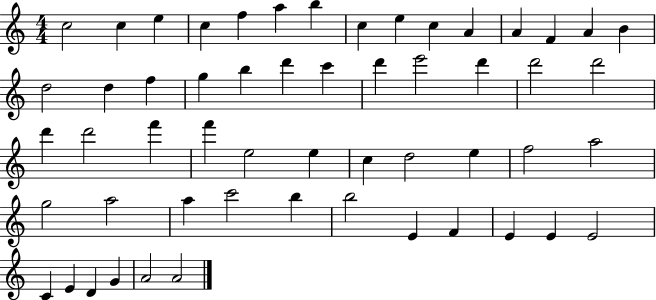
{
  \clef treble
  \numericTimeSignature
  \time 4/4
  \key c \major
  c''2 c''4 e''4 | c''4 f''4 a''4 b''4 | c''4 e''4 c''4 a'4 | a'4 f'4 a'4 b'4 | \break d''2 d''4 f''4 | g''4 b''4 d'''4 c'''4 | d'''4 e'''2 d'''4 | d'''2 d'''2 | \break d'''4 d'''2 f'''4 | f'''4 e''2 e''4 | c''4 d''2 e''4 | f''2 a''2 | \break g''2 a''2 | a''4 c'''2 b''4 | b''2 e'4 f'4 | e'4 e'4 e'2 | \break c'4 e'4 d'4 g'4 | a'2 a'2 | \bar "|."
}